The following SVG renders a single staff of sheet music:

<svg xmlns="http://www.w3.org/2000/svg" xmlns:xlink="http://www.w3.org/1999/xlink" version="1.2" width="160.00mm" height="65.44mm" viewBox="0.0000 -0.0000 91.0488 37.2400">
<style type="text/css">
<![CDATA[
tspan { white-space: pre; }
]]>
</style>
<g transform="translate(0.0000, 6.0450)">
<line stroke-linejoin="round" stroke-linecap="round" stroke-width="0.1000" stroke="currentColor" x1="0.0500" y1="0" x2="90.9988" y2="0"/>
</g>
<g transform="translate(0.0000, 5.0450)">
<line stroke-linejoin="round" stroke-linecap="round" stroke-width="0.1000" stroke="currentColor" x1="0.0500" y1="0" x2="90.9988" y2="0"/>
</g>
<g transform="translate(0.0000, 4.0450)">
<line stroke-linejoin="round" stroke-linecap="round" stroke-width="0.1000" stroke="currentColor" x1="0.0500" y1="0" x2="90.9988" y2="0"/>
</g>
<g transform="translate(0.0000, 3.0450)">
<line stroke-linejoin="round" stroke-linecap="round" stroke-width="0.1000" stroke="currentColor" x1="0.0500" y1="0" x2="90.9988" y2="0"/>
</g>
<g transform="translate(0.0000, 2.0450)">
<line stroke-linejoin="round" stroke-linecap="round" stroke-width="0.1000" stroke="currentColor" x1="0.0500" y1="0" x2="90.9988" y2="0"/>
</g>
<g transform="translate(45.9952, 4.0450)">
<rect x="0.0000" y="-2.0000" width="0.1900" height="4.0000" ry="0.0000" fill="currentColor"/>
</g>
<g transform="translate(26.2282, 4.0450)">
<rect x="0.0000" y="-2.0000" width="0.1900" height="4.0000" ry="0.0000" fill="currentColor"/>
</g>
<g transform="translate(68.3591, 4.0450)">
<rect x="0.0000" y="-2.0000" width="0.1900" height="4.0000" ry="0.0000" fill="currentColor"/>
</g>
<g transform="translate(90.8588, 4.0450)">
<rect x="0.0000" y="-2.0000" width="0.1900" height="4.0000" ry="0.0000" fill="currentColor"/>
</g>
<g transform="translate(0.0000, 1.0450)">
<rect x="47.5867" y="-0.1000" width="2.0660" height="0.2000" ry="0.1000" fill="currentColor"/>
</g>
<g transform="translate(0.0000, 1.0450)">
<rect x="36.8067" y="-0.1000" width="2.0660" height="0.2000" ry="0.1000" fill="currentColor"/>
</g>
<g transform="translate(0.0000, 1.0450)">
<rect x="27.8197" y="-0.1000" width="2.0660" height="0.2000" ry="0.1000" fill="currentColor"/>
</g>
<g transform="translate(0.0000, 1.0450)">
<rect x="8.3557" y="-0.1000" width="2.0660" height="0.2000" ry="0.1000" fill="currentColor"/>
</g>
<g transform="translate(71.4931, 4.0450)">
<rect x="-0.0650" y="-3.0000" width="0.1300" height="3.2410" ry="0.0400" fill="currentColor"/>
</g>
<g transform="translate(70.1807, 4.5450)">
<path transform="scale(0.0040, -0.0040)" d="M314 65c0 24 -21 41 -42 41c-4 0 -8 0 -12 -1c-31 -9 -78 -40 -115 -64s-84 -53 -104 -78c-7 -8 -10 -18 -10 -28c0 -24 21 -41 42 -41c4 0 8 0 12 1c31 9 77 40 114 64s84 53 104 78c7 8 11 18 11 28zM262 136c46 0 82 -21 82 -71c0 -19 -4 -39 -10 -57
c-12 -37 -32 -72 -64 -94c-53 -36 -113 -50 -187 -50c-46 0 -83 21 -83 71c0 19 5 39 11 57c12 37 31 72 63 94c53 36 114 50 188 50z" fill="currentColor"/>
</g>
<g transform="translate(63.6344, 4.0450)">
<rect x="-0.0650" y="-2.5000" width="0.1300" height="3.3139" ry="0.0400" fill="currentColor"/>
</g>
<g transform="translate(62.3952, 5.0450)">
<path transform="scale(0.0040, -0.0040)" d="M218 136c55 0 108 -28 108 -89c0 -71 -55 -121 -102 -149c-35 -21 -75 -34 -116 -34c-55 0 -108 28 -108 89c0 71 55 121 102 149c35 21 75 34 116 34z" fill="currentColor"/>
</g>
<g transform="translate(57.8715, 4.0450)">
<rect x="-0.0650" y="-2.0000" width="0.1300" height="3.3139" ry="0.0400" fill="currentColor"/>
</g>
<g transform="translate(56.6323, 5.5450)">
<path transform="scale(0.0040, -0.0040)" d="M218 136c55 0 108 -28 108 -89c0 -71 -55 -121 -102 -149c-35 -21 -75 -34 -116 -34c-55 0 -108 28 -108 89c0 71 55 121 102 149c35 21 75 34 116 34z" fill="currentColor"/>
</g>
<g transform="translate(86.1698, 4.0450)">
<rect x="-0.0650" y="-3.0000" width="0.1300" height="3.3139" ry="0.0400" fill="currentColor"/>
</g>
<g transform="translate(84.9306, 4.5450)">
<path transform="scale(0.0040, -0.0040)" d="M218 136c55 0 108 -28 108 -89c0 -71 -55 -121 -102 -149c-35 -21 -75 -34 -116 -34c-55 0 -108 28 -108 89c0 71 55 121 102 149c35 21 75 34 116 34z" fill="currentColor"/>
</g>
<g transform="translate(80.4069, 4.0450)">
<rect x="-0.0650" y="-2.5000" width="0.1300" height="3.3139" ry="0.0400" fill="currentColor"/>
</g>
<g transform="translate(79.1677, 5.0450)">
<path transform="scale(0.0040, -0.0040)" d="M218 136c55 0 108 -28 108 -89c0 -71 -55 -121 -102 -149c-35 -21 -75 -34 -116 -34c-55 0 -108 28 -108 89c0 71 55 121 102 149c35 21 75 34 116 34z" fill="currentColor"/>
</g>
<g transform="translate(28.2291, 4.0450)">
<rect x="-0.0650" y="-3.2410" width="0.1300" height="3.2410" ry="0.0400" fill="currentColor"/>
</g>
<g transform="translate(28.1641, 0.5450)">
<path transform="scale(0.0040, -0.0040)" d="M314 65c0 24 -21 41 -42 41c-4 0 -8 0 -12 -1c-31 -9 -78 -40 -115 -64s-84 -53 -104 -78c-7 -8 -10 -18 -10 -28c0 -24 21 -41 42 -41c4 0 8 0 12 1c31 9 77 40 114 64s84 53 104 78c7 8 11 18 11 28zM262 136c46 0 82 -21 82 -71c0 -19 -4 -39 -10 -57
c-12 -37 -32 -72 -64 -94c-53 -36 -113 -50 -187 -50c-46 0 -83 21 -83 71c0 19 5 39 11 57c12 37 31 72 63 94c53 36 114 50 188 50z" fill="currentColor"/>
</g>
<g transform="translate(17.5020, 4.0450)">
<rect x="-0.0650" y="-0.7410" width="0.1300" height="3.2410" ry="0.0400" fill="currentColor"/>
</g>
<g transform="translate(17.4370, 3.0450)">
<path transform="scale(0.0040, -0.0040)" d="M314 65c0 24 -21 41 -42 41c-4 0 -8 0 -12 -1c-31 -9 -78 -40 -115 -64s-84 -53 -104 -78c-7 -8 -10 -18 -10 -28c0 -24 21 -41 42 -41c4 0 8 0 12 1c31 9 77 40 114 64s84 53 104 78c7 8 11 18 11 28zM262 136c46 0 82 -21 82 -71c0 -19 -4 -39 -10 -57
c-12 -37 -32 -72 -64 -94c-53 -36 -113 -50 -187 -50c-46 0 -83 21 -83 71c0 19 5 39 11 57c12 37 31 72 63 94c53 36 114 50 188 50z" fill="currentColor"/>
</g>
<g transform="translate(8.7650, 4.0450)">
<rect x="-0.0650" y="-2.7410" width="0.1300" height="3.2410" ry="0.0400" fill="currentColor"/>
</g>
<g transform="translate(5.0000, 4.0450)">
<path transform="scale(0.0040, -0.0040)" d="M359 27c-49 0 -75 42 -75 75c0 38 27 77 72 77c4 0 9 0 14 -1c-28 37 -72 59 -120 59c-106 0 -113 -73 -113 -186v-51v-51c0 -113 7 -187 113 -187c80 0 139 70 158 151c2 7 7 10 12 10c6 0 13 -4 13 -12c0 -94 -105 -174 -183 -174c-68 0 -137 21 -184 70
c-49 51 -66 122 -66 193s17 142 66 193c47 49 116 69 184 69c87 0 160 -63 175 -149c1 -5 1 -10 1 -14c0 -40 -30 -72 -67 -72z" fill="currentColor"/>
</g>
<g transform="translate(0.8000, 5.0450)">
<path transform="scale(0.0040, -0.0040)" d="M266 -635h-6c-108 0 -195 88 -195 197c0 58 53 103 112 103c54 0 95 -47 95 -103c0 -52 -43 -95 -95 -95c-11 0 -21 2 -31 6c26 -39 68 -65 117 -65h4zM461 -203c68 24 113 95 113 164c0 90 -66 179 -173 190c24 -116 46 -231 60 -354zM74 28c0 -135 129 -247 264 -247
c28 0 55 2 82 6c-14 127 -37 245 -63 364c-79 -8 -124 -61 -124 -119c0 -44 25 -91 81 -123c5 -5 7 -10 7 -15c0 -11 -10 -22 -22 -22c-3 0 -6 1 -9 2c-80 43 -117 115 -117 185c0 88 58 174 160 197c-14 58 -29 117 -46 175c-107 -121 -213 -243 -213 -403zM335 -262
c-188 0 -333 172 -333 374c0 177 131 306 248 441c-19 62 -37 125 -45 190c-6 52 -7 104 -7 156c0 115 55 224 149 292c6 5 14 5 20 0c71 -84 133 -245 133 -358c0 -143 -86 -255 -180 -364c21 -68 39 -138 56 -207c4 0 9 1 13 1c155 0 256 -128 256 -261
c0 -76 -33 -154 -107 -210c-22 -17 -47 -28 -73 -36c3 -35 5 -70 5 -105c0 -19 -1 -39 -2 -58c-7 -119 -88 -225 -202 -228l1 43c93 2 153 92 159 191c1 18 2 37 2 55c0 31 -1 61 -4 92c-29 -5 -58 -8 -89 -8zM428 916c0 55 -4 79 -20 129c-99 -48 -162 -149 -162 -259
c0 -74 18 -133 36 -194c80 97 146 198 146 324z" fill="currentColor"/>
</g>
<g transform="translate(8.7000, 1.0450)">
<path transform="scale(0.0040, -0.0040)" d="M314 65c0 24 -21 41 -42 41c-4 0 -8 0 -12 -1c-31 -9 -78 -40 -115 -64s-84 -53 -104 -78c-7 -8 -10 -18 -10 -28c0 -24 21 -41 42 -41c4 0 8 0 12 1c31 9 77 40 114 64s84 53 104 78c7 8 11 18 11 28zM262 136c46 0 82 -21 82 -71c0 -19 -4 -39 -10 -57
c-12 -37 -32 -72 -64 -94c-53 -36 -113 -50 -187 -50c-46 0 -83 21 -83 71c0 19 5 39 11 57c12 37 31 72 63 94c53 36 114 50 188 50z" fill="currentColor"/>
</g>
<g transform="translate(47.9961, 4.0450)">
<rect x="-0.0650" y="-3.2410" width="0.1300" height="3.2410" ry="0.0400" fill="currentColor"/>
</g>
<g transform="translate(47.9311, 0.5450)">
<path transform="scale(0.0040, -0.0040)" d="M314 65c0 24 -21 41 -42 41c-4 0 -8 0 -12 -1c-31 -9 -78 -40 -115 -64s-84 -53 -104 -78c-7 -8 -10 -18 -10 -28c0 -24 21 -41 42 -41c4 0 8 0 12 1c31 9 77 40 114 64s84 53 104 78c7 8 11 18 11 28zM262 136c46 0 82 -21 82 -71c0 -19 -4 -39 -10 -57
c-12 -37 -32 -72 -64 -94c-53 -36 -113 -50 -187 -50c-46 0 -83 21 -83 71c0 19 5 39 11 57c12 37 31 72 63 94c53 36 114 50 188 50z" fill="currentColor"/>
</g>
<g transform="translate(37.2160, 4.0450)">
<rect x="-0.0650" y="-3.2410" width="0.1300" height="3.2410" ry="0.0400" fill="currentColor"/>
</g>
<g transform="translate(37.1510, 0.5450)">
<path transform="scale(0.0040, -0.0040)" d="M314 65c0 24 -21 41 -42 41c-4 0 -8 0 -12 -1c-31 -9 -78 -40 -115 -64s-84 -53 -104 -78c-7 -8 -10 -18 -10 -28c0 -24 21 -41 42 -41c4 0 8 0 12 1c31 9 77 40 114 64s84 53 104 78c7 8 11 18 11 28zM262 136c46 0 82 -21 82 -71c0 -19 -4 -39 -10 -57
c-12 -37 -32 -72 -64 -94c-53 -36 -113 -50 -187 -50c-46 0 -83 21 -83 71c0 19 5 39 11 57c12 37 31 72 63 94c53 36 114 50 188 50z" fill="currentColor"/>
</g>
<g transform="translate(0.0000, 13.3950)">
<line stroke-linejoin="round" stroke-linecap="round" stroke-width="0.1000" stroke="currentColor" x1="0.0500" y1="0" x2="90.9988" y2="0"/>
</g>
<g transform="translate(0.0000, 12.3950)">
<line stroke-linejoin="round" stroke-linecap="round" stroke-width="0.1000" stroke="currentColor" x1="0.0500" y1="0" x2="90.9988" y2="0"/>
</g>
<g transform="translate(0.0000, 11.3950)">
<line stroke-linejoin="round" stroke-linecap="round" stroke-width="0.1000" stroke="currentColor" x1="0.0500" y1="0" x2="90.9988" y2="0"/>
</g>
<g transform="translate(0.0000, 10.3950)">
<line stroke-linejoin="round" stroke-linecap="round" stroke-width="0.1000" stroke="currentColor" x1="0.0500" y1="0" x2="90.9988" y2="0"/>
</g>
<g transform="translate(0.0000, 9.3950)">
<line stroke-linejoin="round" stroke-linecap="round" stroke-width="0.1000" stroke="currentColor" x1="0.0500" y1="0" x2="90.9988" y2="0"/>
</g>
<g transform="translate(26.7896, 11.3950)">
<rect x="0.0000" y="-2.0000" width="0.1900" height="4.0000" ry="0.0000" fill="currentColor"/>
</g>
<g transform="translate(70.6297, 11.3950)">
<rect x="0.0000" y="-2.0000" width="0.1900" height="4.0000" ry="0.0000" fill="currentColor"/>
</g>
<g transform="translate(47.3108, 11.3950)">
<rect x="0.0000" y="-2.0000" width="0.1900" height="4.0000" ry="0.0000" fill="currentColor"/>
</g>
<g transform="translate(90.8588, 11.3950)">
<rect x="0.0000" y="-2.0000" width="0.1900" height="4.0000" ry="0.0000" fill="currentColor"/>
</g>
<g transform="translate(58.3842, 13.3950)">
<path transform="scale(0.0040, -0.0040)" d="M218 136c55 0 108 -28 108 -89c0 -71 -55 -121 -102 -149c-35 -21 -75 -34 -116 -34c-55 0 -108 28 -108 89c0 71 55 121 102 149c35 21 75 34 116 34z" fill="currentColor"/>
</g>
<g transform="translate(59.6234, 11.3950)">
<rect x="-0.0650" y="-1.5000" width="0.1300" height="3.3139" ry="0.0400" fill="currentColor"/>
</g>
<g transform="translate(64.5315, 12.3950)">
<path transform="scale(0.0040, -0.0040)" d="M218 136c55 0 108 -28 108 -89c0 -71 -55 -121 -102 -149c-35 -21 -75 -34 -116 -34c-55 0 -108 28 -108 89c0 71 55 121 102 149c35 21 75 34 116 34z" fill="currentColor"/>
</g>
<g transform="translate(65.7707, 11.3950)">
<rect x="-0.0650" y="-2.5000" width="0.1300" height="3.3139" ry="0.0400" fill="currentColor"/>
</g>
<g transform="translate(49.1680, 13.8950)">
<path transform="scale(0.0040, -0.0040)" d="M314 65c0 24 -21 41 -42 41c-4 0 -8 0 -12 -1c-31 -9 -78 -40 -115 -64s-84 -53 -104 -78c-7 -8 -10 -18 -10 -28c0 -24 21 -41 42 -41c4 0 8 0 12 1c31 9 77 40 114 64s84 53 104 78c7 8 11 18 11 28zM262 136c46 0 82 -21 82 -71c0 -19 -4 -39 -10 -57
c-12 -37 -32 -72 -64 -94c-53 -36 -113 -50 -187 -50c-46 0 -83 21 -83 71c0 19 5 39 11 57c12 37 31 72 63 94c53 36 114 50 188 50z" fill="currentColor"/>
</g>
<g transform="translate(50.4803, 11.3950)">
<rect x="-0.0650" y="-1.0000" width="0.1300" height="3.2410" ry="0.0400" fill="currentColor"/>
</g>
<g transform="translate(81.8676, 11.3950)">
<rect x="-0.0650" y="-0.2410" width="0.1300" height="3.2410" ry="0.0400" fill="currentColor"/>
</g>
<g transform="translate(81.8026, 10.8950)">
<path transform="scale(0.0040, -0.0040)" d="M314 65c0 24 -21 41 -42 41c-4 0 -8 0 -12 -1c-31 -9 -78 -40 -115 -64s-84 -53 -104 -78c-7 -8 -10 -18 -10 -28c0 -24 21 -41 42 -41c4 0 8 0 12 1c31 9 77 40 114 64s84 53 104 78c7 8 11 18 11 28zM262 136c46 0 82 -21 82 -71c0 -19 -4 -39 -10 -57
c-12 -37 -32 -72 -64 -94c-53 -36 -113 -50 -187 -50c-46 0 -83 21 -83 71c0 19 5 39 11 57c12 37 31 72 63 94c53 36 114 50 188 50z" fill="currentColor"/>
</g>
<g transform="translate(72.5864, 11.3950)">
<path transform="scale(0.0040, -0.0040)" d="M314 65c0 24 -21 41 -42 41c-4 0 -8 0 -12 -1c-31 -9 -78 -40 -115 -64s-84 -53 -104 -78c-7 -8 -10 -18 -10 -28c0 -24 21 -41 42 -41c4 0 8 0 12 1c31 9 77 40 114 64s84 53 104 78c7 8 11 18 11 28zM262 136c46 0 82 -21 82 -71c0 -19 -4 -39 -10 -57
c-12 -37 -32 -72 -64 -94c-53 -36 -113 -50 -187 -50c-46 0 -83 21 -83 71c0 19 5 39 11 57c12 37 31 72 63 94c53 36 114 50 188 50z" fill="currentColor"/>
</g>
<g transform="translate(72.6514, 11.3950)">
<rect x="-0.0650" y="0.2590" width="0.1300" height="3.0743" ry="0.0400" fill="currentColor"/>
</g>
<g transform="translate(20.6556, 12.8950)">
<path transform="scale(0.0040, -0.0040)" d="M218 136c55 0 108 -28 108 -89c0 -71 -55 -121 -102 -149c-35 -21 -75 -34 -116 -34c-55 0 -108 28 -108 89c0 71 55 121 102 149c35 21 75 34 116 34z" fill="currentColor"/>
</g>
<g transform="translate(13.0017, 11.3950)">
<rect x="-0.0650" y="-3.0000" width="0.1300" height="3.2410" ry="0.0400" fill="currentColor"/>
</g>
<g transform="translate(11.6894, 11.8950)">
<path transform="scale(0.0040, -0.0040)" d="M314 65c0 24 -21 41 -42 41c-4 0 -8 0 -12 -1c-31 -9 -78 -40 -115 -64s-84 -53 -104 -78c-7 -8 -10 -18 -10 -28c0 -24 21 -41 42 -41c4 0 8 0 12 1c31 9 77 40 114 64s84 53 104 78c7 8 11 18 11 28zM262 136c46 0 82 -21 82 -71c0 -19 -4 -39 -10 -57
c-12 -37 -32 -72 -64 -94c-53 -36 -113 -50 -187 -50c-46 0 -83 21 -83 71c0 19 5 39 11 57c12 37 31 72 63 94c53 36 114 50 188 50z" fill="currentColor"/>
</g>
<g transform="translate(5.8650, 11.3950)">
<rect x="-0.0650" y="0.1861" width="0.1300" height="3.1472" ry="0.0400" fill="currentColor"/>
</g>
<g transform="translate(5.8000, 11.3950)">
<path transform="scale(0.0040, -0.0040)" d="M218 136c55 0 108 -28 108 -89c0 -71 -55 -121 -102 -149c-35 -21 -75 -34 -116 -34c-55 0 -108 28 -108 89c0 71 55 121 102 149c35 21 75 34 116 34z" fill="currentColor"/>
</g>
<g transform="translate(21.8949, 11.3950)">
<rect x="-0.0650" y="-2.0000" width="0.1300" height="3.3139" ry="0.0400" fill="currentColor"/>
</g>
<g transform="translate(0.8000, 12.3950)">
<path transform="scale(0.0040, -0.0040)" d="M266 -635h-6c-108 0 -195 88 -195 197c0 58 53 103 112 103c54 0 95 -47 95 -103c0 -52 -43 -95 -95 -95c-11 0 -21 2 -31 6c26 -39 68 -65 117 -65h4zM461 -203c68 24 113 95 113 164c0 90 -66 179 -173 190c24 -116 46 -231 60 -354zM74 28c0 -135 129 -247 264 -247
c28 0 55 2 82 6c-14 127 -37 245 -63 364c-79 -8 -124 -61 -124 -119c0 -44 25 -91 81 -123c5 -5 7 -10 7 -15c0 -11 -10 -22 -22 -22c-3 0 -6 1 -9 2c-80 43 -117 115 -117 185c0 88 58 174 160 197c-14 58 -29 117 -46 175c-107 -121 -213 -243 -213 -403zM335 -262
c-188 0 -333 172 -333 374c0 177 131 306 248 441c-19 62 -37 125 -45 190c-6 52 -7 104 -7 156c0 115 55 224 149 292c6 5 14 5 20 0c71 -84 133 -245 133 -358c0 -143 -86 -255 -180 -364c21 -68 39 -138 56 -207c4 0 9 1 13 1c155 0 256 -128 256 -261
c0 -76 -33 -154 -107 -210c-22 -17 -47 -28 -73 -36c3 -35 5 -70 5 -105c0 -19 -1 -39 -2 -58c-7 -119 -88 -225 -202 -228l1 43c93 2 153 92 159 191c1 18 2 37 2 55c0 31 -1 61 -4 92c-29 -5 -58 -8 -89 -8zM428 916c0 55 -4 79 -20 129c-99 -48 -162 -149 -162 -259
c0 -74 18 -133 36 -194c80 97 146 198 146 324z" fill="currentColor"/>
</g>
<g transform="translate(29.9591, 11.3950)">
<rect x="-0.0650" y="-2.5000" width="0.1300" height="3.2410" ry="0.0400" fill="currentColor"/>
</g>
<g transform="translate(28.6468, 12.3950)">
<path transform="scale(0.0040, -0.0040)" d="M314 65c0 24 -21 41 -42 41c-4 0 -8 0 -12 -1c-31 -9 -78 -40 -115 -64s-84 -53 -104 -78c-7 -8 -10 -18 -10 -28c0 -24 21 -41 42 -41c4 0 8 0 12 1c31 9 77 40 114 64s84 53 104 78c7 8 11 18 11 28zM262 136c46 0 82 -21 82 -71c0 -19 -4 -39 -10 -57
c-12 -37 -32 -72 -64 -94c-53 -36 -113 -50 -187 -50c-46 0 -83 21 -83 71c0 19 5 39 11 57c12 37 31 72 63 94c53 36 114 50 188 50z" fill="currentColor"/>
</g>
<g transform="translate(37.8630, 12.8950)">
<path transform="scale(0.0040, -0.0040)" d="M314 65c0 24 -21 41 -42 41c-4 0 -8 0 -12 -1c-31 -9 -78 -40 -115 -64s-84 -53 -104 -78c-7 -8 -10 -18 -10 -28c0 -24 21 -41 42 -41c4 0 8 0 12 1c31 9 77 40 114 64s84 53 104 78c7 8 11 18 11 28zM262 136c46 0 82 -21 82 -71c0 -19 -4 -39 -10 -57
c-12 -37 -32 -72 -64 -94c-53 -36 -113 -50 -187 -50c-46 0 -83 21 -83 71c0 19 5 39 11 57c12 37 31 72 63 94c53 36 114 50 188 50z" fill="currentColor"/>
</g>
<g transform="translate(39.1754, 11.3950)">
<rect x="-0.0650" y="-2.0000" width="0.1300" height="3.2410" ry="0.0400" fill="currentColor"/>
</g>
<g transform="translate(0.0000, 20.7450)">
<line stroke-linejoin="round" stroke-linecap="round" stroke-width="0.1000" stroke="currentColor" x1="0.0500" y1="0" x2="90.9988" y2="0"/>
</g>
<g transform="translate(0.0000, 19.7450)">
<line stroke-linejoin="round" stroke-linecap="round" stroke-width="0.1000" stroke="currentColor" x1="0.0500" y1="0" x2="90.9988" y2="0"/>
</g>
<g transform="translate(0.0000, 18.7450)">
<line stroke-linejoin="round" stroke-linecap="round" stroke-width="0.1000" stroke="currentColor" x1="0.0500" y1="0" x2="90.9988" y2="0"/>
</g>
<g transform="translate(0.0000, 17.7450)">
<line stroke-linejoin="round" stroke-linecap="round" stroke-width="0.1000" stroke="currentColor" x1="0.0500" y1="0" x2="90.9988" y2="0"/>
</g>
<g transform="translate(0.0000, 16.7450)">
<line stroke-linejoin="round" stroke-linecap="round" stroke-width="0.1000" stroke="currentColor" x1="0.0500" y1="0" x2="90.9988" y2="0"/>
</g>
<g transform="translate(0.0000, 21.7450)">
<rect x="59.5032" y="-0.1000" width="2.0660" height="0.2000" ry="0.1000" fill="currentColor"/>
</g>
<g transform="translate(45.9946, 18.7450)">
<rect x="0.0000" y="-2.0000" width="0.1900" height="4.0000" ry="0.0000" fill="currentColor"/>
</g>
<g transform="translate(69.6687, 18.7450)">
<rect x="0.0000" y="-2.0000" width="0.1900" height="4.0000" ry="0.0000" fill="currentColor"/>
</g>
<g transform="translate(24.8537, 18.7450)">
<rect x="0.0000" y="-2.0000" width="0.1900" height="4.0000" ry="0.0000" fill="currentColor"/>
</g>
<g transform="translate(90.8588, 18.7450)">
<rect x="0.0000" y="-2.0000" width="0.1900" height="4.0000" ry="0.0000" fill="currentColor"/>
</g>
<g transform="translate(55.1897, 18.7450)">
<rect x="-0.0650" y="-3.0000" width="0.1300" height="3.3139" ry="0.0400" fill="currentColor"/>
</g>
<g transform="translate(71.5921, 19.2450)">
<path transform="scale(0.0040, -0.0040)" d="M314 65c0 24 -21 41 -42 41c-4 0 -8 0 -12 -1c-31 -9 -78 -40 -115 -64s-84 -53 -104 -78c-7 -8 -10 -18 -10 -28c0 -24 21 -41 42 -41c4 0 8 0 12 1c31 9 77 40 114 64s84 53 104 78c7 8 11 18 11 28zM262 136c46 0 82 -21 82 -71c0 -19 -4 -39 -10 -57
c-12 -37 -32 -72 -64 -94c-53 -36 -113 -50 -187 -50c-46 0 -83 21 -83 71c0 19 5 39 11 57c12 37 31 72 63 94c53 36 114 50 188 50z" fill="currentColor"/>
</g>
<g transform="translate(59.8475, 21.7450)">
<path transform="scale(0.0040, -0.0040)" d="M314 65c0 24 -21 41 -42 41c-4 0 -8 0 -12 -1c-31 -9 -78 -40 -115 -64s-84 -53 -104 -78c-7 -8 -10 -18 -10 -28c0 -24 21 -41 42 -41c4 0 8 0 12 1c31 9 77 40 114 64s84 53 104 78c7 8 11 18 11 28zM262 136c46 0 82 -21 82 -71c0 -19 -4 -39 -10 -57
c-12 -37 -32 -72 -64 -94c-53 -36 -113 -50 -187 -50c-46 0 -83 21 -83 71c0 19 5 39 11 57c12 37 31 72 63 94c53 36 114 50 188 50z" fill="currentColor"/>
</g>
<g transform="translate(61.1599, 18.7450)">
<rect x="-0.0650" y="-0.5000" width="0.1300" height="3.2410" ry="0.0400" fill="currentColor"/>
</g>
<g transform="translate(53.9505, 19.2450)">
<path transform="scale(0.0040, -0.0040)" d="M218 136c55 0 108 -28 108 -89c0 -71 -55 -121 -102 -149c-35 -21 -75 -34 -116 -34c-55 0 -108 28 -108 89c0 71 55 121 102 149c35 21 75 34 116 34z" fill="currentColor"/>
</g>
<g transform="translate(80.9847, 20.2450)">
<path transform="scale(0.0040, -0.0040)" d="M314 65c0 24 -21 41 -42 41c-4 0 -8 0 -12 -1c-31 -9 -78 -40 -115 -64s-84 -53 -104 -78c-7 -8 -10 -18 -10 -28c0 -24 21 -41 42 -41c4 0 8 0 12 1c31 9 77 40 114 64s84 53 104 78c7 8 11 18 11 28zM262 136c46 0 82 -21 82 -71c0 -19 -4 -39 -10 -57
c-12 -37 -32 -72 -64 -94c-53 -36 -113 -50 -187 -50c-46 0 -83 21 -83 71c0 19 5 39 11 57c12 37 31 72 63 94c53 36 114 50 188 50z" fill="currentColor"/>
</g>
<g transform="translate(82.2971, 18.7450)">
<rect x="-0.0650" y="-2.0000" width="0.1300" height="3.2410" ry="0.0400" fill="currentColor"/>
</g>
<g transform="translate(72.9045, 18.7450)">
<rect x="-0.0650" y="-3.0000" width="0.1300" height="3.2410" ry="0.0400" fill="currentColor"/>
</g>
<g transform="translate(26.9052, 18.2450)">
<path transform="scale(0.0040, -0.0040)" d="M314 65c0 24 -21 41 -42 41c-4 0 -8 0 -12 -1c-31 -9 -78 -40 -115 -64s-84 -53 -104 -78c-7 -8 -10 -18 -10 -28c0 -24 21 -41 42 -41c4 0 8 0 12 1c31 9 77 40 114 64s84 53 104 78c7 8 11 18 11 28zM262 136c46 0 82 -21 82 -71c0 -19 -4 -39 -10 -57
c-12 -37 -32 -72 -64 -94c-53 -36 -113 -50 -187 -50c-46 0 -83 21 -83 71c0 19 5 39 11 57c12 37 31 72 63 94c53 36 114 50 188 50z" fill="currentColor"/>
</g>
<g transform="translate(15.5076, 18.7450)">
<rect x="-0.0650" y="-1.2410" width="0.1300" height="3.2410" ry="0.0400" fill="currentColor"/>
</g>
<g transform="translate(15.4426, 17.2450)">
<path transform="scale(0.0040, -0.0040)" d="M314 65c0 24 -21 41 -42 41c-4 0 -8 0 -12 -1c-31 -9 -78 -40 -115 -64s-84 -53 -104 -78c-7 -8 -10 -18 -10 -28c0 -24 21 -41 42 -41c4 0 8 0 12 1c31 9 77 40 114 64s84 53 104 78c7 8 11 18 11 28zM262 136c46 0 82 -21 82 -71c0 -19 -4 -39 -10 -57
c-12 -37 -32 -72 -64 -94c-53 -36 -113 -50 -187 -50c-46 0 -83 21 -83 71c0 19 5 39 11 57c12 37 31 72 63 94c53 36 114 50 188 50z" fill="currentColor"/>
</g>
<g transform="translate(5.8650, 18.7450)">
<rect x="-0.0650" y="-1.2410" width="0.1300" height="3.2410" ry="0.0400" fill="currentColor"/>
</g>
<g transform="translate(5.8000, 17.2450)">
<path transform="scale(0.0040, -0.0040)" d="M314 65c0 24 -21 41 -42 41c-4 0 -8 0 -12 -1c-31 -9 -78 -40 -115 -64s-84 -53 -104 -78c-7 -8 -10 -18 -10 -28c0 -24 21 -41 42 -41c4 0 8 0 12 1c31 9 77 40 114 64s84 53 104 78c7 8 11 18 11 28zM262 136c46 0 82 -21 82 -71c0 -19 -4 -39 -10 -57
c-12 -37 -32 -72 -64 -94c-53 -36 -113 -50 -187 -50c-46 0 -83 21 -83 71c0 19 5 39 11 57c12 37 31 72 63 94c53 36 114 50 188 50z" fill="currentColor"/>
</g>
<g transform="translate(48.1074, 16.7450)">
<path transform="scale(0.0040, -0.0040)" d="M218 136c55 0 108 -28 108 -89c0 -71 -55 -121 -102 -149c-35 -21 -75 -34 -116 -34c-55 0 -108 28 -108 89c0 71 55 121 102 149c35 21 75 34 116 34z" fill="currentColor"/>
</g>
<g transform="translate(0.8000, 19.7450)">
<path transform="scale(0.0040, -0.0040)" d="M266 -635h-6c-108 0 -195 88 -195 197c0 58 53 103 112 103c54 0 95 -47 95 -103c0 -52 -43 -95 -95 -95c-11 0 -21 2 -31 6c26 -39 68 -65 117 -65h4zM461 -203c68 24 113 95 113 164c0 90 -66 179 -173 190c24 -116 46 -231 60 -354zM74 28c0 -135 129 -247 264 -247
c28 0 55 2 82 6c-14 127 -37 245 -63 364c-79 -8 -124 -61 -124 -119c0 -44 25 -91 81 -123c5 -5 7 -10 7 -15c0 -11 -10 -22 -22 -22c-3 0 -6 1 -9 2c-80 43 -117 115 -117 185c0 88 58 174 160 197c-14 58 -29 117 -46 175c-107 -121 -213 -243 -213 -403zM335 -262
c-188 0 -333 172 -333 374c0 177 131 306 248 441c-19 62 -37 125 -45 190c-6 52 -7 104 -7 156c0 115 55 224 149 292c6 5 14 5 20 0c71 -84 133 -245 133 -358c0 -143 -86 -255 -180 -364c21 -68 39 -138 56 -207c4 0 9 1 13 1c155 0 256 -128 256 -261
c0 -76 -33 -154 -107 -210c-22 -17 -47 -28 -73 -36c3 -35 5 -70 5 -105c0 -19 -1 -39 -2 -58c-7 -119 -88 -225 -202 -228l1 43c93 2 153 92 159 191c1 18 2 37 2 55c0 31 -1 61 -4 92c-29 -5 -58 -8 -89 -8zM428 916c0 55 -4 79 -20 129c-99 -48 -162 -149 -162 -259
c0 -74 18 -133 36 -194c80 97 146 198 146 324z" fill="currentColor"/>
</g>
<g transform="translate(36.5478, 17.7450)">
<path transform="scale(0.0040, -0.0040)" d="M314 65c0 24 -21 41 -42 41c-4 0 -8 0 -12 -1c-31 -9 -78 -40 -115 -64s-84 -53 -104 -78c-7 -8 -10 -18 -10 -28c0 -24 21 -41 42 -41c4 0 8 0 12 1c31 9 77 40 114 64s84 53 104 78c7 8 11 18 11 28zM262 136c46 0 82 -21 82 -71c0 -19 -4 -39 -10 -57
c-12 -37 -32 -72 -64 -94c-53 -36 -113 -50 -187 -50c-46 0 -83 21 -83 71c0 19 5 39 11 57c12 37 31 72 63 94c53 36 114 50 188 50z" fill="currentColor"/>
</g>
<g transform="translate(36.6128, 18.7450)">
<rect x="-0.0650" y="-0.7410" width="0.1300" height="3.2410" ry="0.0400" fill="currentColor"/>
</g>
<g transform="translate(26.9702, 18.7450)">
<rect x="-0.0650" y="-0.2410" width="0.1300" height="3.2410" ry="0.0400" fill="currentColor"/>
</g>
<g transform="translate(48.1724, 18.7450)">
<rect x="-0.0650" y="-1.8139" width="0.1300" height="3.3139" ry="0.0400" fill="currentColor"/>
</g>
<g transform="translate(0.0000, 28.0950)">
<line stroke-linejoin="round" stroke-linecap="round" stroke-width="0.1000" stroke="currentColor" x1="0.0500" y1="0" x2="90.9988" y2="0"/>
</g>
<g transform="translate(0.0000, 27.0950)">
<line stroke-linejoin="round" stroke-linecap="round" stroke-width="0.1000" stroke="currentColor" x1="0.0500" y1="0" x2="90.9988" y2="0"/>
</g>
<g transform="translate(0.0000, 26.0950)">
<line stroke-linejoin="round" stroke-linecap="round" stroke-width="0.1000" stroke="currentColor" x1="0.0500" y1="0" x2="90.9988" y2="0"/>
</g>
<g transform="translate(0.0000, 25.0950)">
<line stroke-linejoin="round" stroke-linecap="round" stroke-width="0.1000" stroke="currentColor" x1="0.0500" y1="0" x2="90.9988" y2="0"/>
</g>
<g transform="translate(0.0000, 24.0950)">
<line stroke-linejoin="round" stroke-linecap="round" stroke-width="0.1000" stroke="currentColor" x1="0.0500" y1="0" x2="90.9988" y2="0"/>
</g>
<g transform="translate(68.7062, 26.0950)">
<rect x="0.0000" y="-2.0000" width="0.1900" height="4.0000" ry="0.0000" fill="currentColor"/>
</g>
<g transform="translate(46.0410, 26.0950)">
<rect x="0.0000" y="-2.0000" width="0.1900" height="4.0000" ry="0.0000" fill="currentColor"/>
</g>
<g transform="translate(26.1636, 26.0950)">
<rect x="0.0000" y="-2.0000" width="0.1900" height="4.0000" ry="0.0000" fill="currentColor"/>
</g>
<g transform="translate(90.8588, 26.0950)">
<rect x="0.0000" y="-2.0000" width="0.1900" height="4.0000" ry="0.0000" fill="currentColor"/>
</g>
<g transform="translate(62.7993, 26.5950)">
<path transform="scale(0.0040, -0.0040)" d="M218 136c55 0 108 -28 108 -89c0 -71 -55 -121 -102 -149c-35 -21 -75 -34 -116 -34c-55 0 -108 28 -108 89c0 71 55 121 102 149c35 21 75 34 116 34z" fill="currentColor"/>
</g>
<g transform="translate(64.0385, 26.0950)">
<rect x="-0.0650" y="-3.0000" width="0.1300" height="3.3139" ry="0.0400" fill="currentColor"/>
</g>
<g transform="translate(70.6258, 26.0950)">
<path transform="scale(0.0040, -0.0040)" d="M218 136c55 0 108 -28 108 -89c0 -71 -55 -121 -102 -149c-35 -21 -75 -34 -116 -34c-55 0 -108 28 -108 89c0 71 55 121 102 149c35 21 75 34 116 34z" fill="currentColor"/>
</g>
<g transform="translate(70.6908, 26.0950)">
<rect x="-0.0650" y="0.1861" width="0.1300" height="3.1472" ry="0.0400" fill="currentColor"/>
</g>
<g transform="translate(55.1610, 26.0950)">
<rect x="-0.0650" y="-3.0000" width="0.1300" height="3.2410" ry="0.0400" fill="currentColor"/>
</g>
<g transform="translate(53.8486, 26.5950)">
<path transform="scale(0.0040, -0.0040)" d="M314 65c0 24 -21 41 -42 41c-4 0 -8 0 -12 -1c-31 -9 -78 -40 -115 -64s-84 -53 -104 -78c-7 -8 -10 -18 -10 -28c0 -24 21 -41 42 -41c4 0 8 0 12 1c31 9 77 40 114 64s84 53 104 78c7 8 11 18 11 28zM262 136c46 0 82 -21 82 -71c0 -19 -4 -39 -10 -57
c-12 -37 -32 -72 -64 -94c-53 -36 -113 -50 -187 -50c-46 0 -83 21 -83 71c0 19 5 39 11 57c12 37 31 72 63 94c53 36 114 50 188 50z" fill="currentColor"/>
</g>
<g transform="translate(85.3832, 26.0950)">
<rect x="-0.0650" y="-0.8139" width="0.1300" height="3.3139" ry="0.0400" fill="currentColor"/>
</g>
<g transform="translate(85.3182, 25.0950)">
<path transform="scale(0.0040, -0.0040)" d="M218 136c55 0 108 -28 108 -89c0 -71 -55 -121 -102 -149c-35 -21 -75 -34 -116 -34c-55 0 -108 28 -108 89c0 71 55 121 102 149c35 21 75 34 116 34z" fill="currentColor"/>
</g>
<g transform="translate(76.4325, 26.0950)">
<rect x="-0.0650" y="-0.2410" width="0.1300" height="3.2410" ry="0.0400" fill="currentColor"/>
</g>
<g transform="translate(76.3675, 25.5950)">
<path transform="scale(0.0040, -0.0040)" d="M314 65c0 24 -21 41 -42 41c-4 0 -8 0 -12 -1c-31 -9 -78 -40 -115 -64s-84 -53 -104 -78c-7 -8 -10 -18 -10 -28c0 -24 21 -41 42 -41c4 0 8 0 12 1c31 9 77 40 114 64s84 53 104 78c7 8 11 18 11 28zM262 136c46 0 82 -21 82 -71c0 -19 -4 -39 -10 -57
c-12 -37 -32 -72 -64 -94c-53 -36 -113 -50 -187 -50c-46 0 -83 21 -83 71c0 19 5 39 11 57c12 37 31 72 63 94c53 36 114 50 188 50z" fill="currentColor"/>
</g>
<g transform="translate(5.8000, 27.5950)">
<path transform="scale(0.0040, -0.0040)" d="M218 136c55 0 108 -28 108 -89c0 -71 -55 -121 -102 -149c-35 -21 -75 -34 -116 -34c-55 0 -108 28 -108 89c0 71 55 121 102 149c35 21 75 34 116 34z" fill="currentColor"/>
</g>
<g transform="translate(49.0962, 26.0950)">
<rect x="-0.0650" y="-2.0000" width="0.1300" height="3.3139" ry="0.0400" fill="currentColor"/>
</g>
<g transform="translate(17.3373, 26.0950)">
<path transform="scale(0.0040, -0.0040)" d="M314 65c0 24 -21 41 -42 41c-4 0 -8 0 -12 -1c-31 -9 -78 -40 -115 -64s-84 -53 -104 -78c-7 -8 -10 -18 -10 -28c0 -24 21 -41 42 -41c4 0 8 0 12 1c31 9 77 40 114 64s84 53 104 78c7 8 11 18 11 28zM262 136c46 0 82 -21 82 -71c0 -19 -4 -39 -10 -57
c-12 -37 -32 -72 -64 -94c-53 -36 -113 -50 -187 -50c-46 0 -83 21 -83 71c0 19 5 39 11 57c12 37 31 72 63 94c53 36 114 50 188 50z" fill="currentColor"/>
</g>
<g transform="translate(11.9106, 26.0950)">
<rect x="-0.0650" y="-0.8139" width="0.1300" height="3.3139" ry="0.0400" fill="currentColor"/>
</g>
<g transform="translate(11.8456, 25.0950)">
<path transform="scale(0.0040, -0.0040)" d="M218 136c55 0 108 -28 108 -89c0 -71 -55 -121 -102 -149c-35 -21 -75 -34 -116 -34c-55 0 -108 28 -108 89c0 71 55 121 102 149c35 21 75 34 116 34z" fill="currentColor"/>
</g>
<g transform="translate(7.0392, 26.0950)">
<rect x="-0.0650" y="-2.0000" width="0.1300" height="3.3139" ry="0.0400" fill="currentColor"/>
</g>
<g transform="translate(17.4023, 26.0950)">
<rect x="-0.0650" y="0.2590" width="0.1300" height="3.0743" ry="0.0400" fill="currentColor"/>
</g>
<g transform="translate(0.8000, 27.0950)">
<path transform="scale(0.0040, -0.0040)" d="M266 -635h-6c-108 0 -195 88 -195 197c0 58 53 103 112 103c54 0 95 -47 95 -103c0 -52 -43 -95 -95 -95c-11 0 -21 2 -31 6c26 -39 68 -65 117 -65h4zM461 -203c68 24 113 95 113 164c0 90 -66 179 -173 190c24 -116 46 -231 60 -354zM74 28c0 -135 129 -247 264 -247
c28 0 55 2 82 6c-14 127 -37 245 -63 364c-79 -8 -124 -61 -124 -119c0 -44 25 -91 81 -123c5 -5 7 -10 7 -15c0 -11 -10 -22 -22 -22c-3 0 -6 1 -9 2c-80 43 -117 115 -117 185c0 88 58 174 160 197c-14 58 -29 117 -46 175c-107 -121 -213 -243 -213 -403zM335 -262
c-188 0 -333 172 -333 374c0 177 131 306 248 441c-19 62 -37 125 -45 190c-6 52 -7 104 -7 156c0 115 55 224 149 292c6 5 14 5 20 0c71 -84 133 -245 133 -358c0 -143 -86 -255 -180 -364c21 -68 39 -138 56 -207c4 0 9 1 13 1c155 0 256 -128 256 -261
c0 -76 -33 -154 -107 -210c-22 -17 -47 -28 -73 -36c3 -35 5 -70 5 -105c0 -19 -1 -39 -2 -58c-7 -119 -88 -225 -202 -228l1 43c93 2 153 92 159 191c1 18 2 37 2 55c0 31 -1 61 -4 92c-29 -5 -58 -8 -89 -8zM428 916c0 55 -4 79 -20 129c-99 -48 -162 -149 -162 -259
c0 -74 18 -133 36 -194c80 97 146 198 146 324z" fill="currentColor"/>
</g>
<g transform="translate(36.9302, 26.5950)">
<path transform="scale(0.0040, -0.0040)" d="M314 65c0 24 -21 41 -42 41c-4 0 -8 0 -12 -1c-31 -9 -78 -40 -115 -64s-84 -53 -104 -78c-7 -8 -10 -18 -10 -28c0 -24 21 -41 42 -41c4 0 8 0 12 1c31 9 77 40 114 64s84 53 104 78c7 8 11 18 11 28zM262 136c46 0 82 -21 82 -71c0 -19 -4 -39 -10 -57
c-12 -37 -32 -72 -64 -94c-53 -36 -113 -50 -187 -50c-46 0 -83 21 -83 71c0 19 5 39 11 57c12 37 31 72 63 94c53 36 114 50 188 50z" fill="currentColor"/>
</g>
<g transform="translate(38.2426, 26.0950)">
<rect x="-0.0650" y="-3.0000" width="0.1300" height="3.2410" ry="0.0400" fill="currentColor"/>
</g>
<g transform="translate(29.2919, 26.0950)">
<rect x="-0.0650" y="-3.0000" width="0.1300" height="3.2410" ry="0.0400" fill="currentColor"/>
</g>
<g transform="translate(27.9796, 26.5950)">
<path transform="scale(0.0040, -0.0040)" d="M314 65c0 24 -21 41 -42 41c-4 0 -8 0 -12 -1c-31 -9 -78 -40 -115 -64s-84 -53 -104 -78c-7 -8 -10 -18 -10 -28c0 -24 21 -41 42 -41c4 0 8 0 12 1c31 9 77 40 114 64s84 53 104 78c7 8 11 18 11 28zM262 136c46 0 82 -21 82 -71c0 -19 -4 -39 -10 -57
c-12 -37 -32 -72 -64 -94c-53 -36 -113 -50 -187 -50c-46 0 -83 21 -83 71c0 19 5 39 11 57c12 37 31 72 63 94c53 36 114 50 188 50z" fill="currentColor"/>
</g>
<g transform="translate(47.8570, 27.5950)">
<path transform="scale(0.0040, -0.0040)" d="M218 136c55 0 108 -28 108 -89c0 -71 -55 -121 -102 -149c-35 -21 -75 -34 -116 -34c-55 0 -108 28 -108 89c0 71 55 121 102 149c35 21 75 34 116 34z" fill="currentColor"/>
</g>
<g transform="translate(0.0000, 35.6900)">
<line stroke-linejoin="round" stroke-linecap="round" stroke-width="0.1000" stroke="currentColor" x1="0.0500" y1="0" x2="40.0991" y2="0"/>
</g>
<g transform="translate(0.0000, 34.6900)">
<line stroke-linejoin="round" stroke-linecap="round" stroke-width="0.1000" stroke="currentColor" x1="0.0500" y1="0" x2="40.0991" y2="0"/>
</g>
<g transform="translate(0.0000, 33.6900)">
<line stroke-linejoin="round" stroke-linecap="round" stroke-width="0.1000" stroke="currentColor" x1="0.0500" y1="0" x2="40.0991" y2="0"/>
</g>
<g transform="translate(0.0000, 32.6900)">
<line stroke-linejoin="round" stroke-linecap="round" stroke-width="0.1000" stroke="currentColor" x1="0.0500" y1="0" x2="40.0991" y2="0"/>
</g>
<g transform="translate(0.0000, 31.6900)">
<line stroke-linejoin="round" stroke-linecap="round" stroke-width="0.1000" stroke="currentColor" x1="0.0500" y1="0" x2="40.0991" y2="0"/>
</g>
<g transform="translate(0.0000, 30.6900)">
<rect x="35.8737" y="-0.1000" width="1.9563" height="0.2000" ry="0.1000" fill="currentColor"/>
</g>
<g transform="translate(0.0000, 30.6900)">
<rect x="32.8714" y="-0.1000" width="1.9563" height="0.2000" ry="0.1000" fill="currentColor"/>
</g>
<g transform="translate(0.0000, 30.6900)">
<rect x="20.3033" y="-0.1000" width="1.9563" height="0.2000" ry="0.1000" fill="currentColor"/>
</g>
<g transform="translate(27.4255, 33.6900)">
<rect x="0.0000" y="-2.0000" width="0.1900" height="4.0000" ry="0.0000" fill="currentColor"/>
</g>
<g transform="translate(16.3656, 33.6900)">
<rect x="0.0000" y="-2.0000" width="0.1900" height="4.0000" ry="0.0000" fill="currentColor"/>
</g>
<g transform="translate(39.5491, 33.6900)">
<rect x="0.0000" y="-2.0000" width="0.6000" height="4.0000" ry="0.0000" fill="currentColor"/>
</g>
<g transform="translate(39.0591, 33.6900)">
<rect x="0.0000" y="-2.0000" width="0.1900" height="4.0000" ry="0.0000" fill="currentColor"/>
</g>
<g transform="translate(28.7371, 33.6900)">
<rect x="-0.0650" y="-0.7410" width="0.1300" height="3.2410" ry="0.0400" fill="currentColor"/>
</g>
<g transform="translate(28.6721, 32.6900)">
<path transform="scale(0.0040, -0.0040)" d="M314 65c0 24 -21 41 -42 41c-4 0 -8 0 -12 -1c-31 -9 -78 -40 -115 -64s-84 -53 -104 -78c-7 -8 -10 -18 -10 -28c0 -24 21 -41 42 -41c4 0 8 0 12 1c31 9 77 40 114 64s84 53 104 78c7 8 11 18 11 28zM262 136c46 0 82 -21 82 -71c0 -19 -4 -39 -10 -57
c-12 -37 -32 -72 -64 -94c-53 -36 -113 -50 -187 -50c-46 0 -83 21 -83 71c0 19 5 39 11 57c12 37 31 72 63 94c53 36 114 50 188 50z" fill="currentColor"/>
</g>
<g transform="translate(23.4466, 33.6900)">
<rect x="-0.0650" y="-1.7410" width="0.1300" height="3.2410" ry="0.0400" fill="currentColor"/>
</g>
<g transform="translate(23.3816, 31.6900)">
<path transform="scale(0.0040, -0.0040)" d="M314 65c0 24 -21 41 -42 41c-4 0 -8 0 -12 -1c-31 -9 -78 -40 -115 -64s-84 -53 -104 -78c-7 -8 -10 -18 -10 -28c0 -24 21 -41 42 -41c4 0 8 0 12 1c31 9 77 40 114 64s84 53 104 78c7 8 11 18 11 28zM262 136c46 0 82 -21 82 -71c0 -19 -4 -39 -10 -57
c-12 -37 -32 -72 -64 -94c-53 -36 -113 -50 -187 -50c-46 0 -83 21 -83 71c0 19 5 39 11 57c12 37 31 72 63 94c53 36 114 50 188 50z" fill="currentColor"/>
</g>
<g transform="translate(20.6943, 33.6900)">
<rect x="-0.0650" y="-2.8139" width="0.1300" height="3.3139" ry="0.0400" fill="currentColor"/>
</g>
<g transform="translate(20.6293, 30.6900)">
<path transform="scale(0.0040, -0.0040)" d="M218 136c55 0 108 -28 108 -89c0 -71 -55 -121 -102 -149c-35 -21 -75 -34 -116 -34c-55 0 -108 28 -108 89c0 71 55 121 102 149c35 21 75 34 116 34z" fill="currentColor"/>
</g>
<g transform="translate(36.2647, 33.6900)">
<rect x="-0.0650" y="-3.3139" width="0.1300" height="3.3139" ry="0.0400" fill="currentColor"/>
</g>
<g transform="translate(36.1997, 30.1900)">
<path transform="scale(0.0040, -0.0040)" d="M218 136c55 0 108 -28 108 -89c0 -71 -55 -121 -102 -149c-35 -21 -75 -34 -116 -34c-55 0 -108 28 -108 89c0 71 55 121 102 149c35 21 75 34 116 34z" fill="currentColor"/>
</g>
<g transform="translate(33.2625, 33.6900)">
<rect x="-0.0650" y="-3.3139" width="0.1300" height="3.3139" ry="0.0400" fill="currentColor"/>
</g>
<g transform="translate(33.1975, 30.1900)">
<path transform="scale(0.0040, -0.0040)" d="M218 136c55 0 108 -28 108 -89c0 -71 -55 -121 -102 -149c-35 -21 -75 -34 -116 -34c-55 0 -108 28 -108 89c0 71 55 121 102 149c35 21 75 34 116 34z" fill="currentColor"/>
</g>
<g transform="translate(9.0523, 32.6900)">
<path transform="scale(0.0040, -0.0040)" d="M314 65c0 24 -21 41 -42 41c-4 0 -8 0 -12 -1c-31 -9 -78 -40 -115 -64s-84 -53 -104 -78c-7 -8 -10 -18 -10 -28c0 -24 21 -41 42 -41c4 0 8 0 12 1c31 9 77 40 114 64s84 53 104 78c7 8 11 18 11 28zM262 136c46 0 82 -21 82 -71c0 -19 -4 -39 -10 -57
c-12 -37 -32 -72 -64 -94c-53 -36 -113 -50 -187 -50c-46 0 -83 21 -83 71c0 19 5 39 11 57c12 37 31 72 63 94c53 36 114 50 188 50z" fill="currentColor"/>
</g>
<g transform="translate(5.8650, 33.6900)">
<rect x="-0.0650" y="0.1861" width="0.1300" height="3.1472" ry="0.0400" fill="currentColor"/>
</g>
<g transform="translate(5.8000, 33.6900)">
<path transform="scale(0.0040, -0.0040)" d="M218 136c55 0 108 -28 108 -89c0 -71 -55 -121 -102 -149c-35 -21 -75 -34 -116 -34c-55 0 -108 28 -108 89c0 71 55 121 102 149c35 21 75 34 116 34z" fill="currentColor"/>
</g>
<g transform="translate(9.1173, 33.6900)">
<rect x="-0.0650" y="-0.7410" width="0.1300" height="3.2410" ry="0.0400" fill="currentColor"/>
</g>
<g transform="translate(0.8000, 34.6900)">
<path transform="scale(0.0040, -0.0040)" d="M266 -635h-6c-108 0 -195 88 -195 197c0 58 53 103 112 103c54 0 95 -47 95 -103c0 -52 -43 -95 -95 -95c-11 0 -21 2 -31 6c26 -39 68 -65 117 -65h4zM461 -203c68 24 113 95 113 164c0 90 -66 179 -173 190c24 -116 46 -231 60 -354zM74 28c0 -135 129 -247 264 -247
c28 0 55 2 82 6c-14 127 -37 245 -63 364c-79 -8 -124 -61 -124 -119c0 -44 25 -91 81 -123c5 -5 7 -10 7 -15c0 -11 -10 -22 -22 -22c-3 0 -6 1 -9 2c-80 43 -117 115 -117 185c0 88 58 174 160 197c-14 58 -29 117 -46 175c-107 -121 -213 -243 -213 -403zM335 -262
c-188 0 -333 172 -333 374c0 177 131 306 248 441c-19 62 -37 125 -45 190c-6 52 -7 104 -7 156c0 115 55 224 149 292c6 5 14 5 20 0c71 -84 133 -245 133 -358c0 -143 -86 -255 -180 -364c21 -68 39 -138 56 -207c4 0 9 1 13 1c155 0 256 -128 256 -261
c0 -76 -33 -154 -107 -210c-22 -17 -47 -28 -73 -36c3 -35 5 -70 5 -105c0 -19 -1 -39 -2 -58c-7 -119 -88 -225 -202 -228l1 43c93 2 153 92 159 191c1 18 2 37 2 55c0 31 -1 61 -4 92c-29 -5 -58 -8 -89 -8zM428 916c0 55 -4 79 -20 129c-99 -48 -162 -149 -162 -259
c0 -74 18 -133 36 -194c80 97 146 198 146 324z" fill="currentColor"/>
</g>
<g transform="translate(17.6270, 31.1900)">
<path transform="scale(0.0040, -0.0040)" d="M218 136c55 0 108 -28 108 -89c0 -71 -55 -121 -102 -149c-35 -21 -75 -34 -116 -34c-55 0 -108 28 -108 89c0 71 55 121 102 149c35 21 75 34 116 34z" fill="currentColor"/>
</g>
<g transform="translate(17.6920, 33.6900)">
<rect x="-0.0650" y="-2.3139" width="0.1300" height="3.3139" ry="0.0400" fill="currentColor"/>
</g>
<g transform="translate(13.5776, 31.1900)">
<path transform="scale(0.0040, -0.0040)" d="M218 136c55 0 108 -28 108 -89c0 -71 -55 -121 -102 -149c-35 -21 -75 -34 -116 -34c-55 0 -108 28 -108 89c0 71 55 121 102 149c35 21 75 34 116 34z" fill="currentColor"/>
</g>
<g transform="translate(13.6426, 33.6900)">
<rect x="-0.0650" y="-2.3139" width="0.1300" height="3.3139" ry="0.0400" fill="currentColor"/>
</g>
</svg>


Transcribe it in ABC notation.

X:1
T:
M:C
L:1/8
K:C
a4 d4 | b4 b4 | b4 F2 G2 | A4 G2 A2 |
B2 A4 F2 | G4 F4 | D4 E2 G2 | B4 c4 |
e4 e4 | c4 d4 | f2 A2 C4 | A4 F4 |
F2 d2 B4 | A4 A4 | F2 A4 A2 | B2 c4 d2 |
B2 d4 g2 | g2 a2 f4 | d4 b2 b2 |]